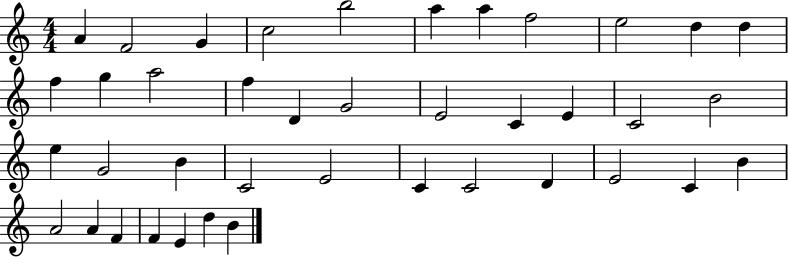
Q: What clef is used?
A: treble